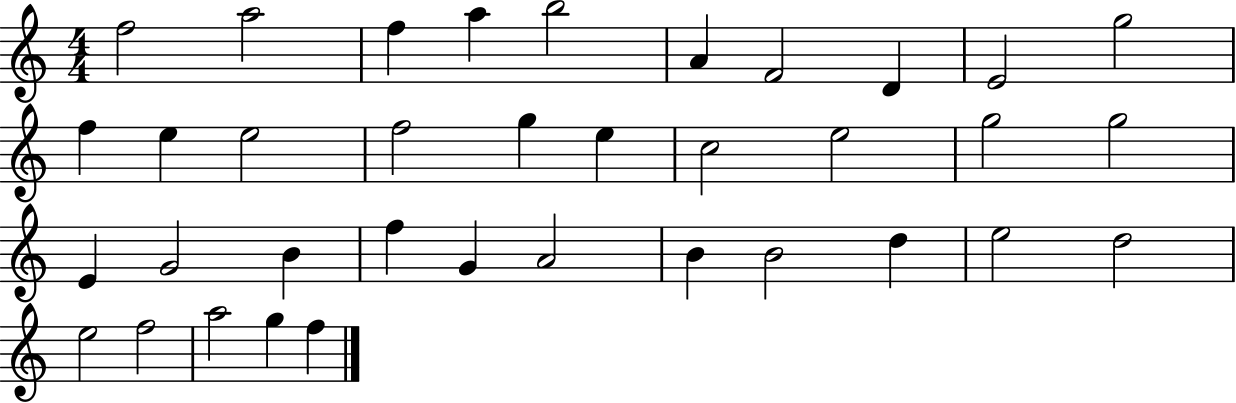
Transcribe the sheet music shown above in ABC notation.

X:1
T:
M:4/4
L:1/8
K:C
f4 a4 | f2 a2 b4 | A2 F4 D2 | E4 g4 |
f2 e2 e4 | f4 g2 e2 | c4 e4 | g4 g4 |
E2 G4 B2 | f2 G2 A4 | B2 B4 d2 | e4 d4 |
e4 f4 | a4 g2 f2 |]